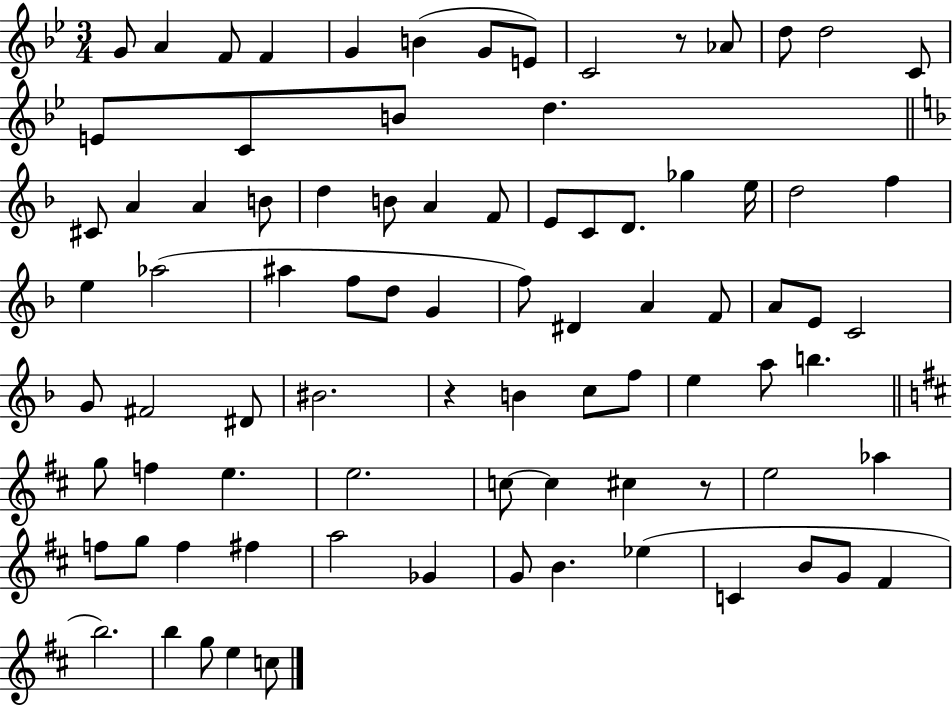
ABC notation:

X:1
T:
M:3/4
L:1/8
K:Bb
G A2 F F2 | G2 (=B2 G =E) | C4 z _A | d d4 C |
=E C =B d3 ||
K:F
^C A2 A2 =B | d2 =B A2 F | E C D3/2 _g2 e/2 | d4 f2 |
e2 (_a4 | ^a2 f d G2 | f) ^D2 A2 F | A E C4 |
G ^F4 ^D | ^B6 | z2 =B2 c f | e2 a =b3 ||
K:D
g =f2 e3 | e6 | =c- =c2 ^c2 z | e4 _a2 |
=f g =f2 ^f2 | a4 _G2 | G B3 (_e2 | =C2 B G F2 |
b6) | b2 g e2 =c |]